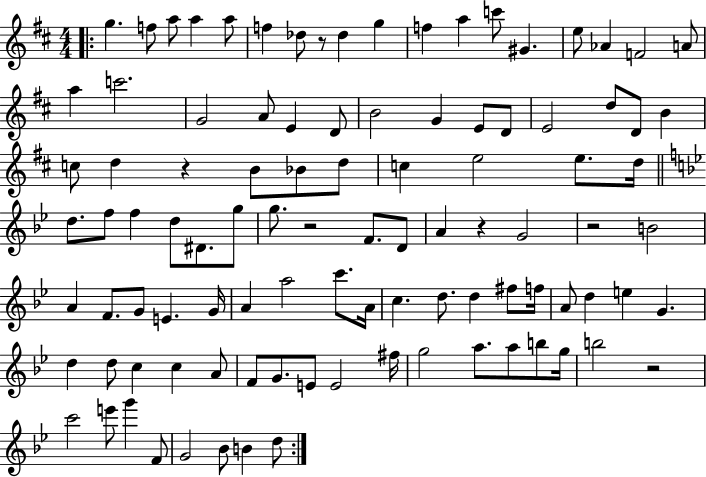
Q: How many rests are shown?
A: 6